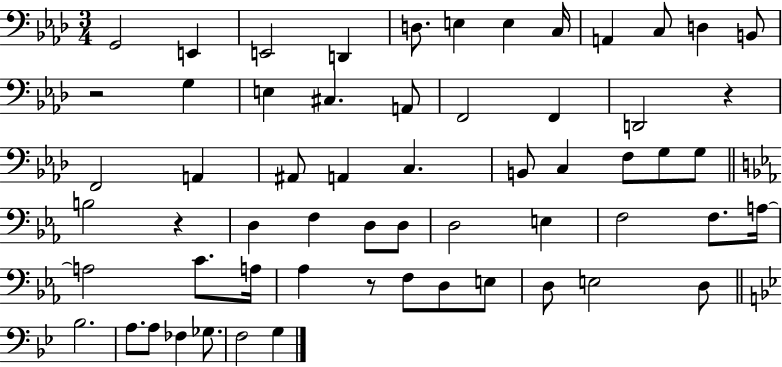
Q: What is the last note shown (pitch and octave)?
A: G3